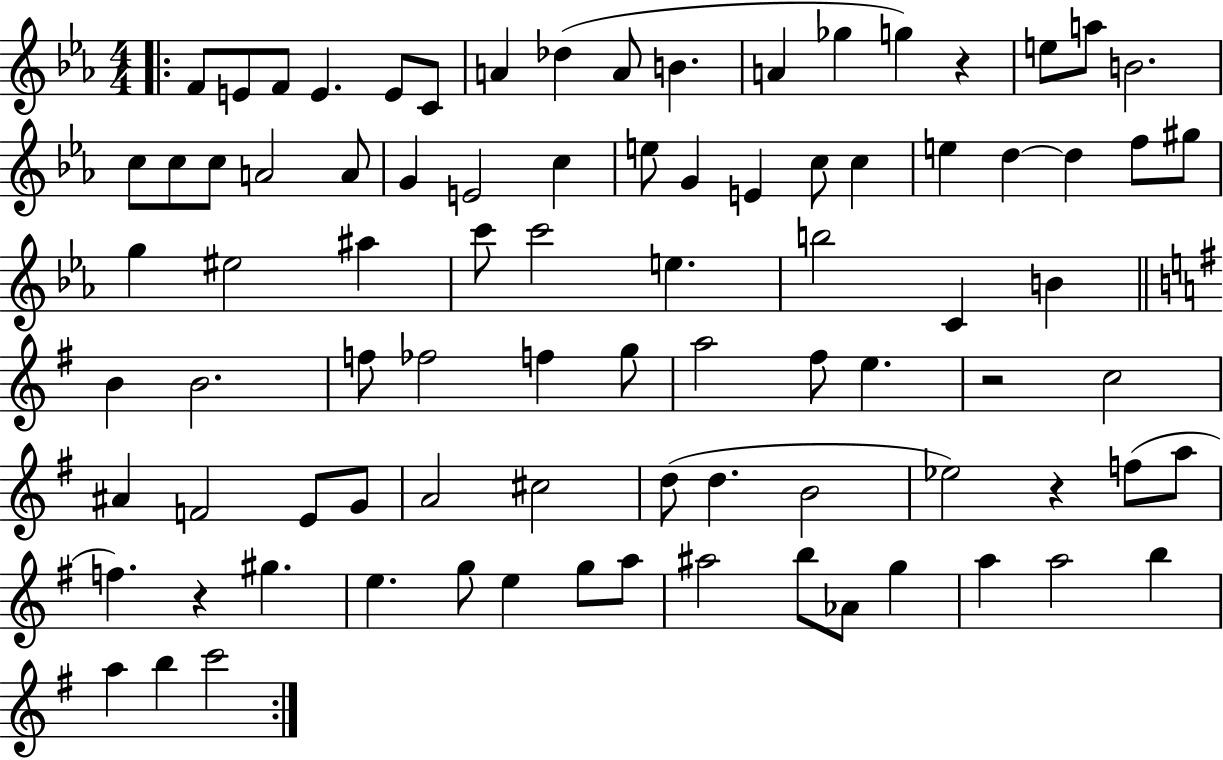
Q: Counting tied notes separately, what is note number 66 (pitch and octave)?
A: F5